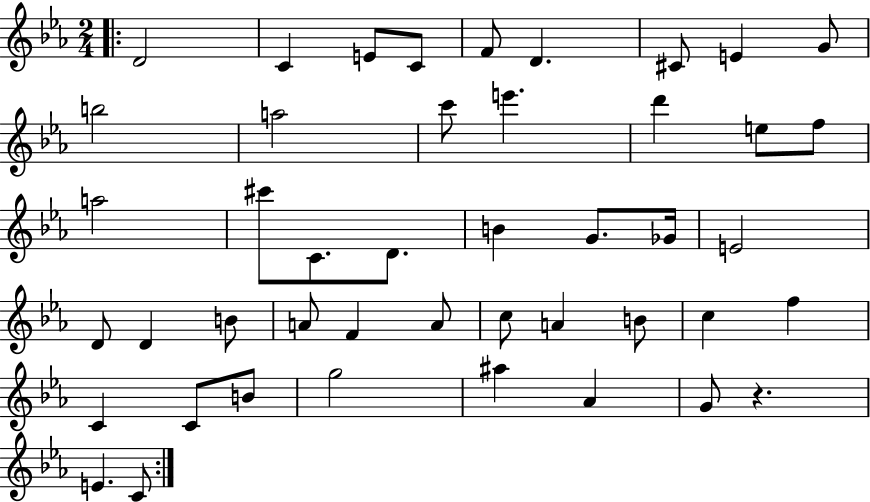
X:1
T:
M:2/4
L:1/8
K:Eb
|: D4 | C2 =E C | F D3 | ^C =E2 G |
=b4 | =a4 | c' =e'3 | d'2 =e f |
=a4 | ^c' =C3/2 D3/2 | =B2 G3/2 _G/2 | =E4 |
D D2 =B | =A F2 =A | c =A2 =B | c2 f2 |
C2 C =B | g4 | ^a2 _A2 | G z3 |
=E3 C :|